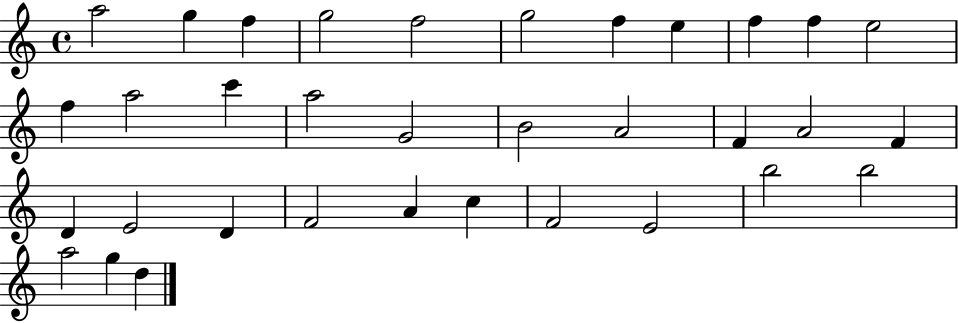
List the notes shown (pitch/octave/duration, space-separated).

A5/h G5/q F5/q G5/h F5/h G5/h F5/q E5/q F5/q F5/q E5/h F5/q A5/h C6/q A5/h G4/h B4/h A4/h F4/q A4/h F4/q D4/q E4/h D4/q F4/h A4/q C5/q F4/h E4/h B5/h B5/h A5/h G5/q D5/q